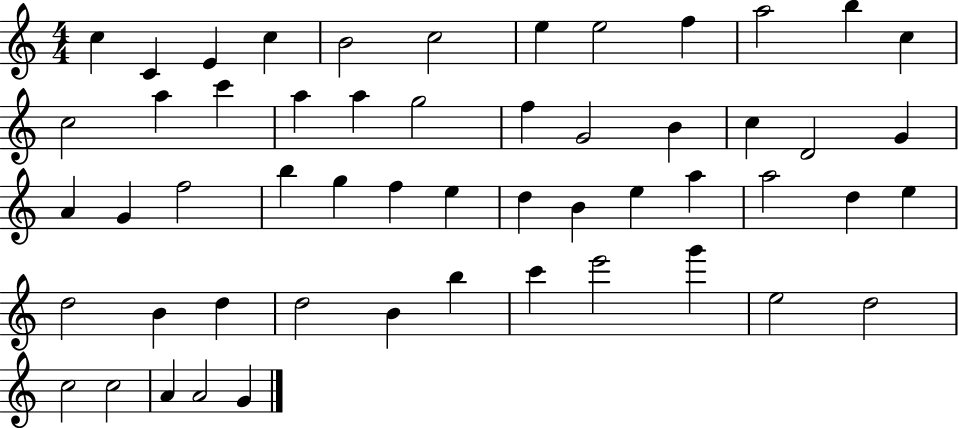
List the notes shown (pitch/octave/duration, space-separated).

C5/q C4/q E4/q C5/q B4/h C5/h E5/q E5/h F5/q A5/h B5/q C5/q C5/h A5/q C6/q A5/q A5/q G5/h F5/q G4/h B4/q C5/q D4/h G4/q A4/q G4/q F5/h B5/q G5/q F5/q E5/q D5/q B4/q E5/q A5/q A5/h D5/q E5/q D5/h B4/q D5/q D5/h B4/q B5/q C6/q E6/h G6/q E5/h D5/h C5/h C5/h A4/q A4/h G4/q